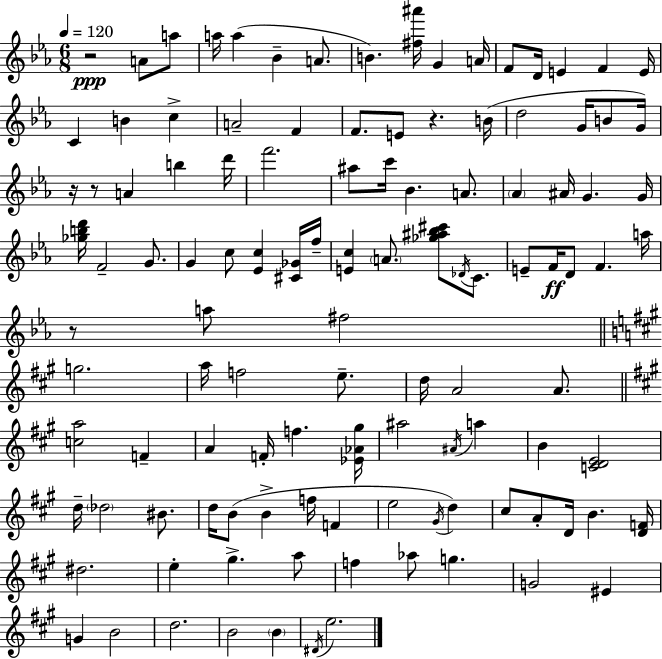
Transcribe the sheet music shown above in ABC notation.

X:1
T:
M:6/8
L:1/8
Q:1/4=120
K:Eb
!ppp!z4 =A =a | =a/2 (=a2 !tenuto!B2 =A3/2 | =B3) [^f^a']/2 G2 =A/2 | F D/2 =E2 F2 =E/2 |
C2 =B2 !accent!c2 | !tenuto!=A4 F2 | F3/2 =E z3 (=B/2 | d4 G/2 =B G/2) |
z/2 z =A2 =b2 d'/2 | f'6 | ^a c'/2 B3 =A3/2 | A2 ^A/2 G3 G/2 |
[_g=bd']/2 !tenuto!F4 =G3/2 | G2 c [Ec]2 [^C_G]/2 !tenuto!f/2 | [=Ec]2 =A3/2 [_g^ab^c'] {/_D/2} =C3/2 | !tenuto!=E !ff!F/2 D F3 =a/2 |
z =a ^f4 ||
K:A
=g6 | a/2 =f4 !tenuto!e3/2 | d/2 A4 A3/2 ||
K:A
[=ca]4 !tenuto!=F2 | A2 .=F/2 =f3 [_E_Ag]/2 | ^a4 {/^A/2} =a2 | B2 [=CDE]4 |
!tenuto!d/2 _d4 ^B3/2 | d/2 (B !accent!B2 =f/2 =F2 | e4 {/G/2} d2) | c .A D/2 B3 [D=F]/2 |
^d6 | .e2 !accent!g3 a | =f2 _a =g3 | =G4 ^E2 |
=G2 B4 | d6 | B4 B2 | {/^D/2} e6 |]